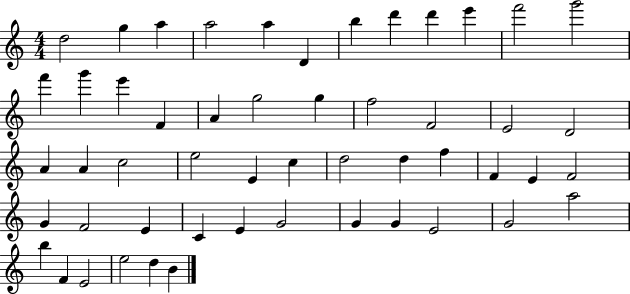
{
  \clef treble
  \numericTimeSignature
  \time 4/4
  \key c \major
  d''2 g''4 a''4 | a''2 a''4 d'4 | b''4 d'''4 d'''4 e'''4 | f'''2 g'''2 | \break f'''4 g'''4 e'''4 f'4 | a'4 g''2 g''4 | f''2 f'2 | e'2 d'2 | \break a'4 a'4 c''2 | e''2 e'4 c''4 | d''2 d''4 f''4 | f'4 e'4 f'2 | \break g'4 f'2 e'4 | c'4 e'4 g'2 | g'4 g'4 e'2 | g'2 a''2 | \break b''4 f'4 e'2 | e''2 d''4 b'4 | \bar "|."
}